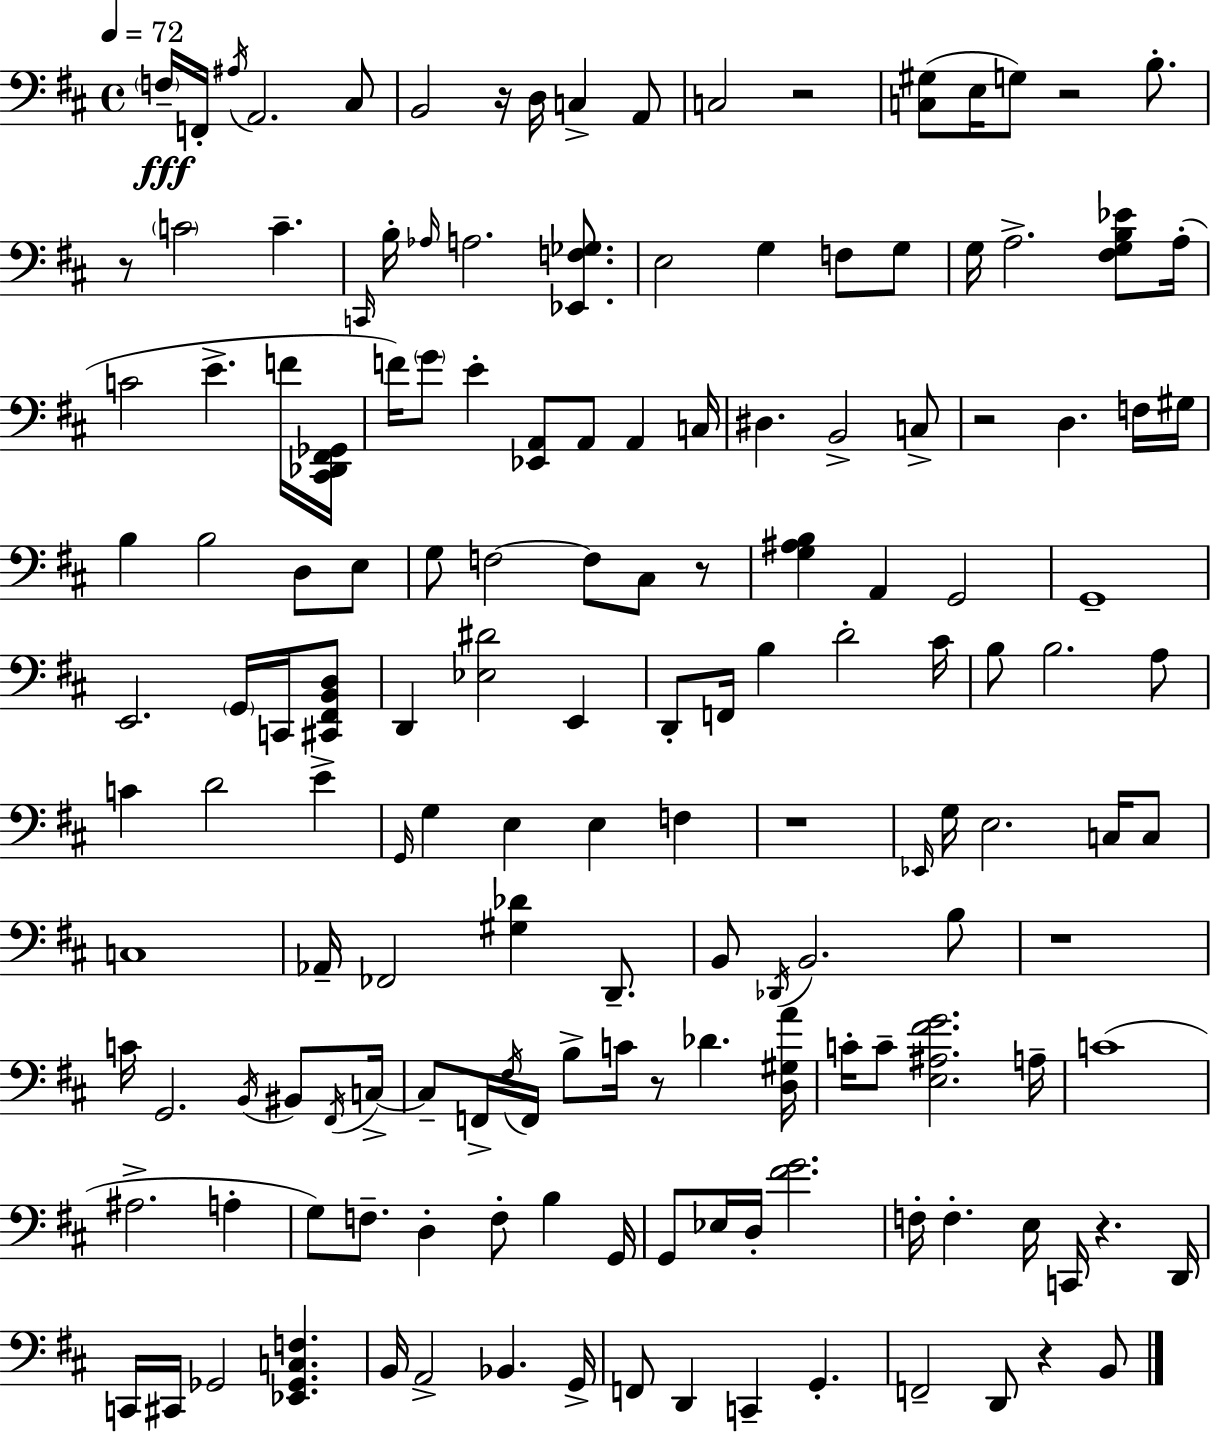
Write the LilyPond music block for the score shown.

{
  \clef bass
  \time 4/4
  \defaultTimeSignature
  \key d \major
  \tempo 4 = 72
  \parenthesize f16--\fff f,16-. \acciaccatura { ais16 } a,2. cis8 | b,2 r16 d16 c4-> a,8 | c2 r2 | <c gis>8( e16 g8) r2 b8.-. | \break r8 \parenthesize c'2 c'4.-- | \grace { c,16 } b16-. \grace { aes16 } a2. <ees, f ges>8. | e2 g4 f8 g8 | g16 a2.-> <fis g b ees'>8 a16-.( | \break c'2 e'4.-> f'16 <cis, des, fis, ges,>16 | f'16) \parenthesize g'8 e'4-. <ees, a,>8 a,8 a,4 c16 | dis4. b,2-> c8-> | r2 d4. f16 gis16 | \break b4 b2 d8 e8 | g8 f2~ f8 cis8 r8 | <g ais b>4 a,4 g,2 | g,1-- | \break e,2. \parenthesize g,16 c,16 <cis, fis, b, d>8 | d,4 <ees dis'>2 e,4 | d,8-. f,16 b4 d'2-. cis'16 | b8 b2. a8 | \break c'4 d'2 e'4-> | \grace { g,16 } g4 e4 e4 f4 | r1 | \grace { ees,16 } g16 e2. c16 c8 | \break c1 | aes,16-- fes,2 <gis des'>4 d,8.-- | b,8 \acciaccatura { des,16 } b,2. b8 | r1 | \break c'16 g,2. \acciaccatura { b,16 } bis,8 \acciaccatura { fis,16 } c16->~ | c8-- f,16-> \acciaccatura { fis16 } f,16 b8-> c'16 r8 des'4. <d gis a'>16 | c'16-. c'8-- <e ais fis' g'>2. a16-- | c'1( | \break ais2.-> a4-. | g8) f8.-- d4-. f8-. b4 g,16 | g,8 ees16 d16-. <fis' g'>2. | f16-. f4.-. e16 c,16 r4. d,16 | \break c,16 cis,16 ges,2 <ees, ges, c f>4. | b,16 a,2-> bes,4. g,16-> | f,8 d,4 c,4-- g,4.-. | f,2-- d,8 r4 b,8 | \break \bar "|."
}